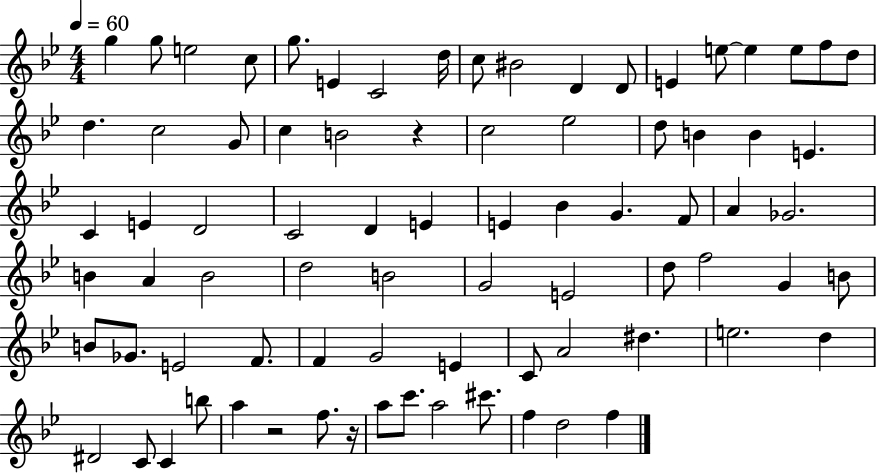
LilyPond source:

{
  \clef treble
  \numericTimeSignature
  \time 4/4
  \key bes \major
  \tempo 4 = 60
  g''4 g''8 e''2 c''8 | g''8. e'4 c'2 d''16 | c''8 bis'2 d'4 d'8 | e'4 e''8~ e''4 e''8 f''8 d''8 | \break d''4. c''2 g'8 | c''4 b'2 r4 | c''2 ees''2 | d''8 b'4 b'4 e'4. | \break c'4 e'4 d'2 | c'2 d'4 e'4 | e'4 bes'4 g'4. f'8 | a'4 ges'2. | \break b'4 a'4 b'2 | d''2 b'2 | g'2 e'2 | d''8 f''2 g'4 b'8 | \break b'8 ges'8. e'2 f'8. | f'4 g'2 e'4 | c'8 a'2 dis''4. | e''2. d''4 | \break dis'2 c'8 c'4 b''8 | a''4 r2 f''8. r16 | a''8 c'''8. a''2 cis'''8. | f''4 d''2 f''4 | \break \bar "|."
}